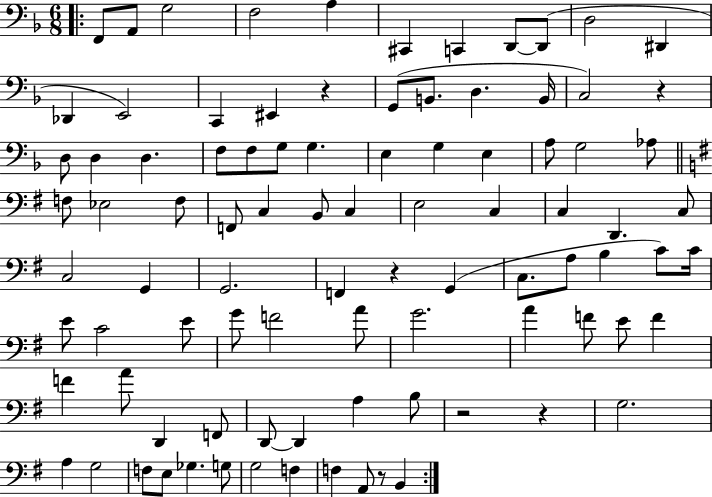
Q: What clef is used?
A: bass